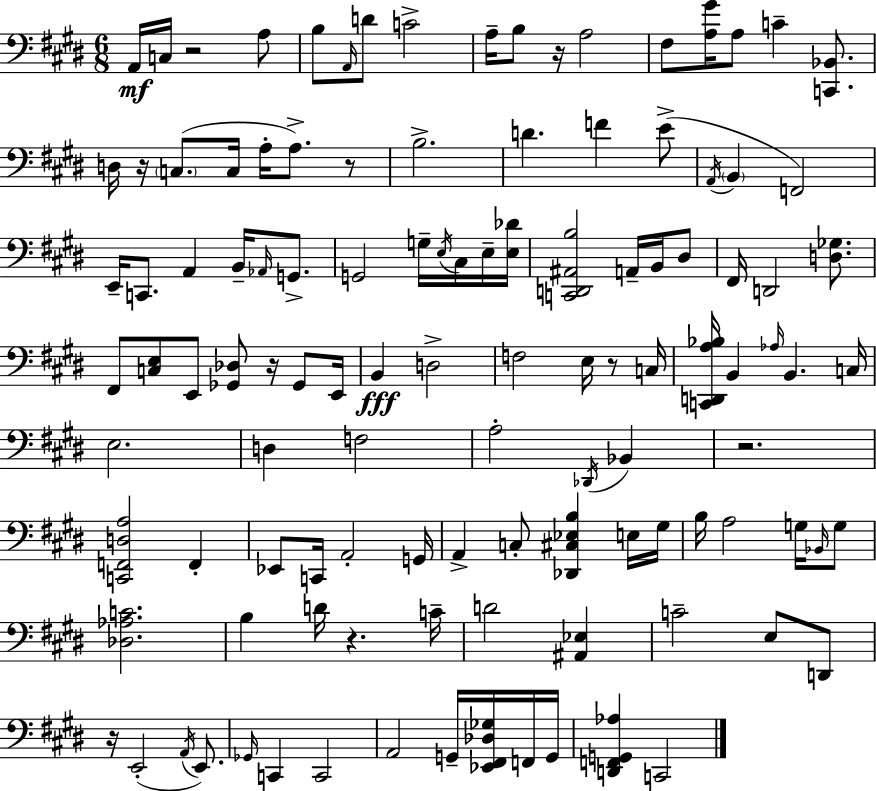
A2/s C3/s R/h A3/e B3/e {A2/s} D4/e C4/h A3/s B3/e R/s A3/h F#3/e [A3,G#4]/s A3/e C4/q [C2,Bb2]/e. D3/s R/s C3/e. C3/s A3/s A3/e. R/e B3/h. D4/q. F4/q E4/e {A2/s} B2/q F2/h E2/s C2/e. A2/q B2/s {Ab2/s} G2/e. G2/h G3/s {E3/s} C#3/s E3/s [E3,Db4]/s [C2,D2,A#2,B3]/h A2/s B2/s D#3/e F#2/s D2/h [D3,Gb3]/e. F#2/e [C3,E3]/e E2/e [Gb2,Db3]/e R/s Gb2/e E2/s B2/q D3/h F3/h E3/s R/e C3/s [C2,D2,A3,Bb3]/s B2/q {Ab3/s} B2/q. C3/s E3/h. D3/q F3/h A3/h {Db2/s} Bb2/q R/h. [C2,F2,D3,A3]/h F2/q Eb2/e C2/s A2/h G2/s A2/q C3/e [Db2,C#3,Eb3,B3]/q E3/s G#3/s B3/s A3/h G3/s {Bb2/s} G3/e [Db3,Ab3,C4]/h. B3/q D4/s R/q. C4/s D4/h [A#2,Eb3]/q C4/h E3/e D2/e R/s E2/h {A2/s} E2/e. {Gb2/s} C2/q C2/h A2/h G2/s [Eb2,F#2,Db3,Gb3]/s F2/s G2/s [D2,F2,G2,Ab3]/q C2/h